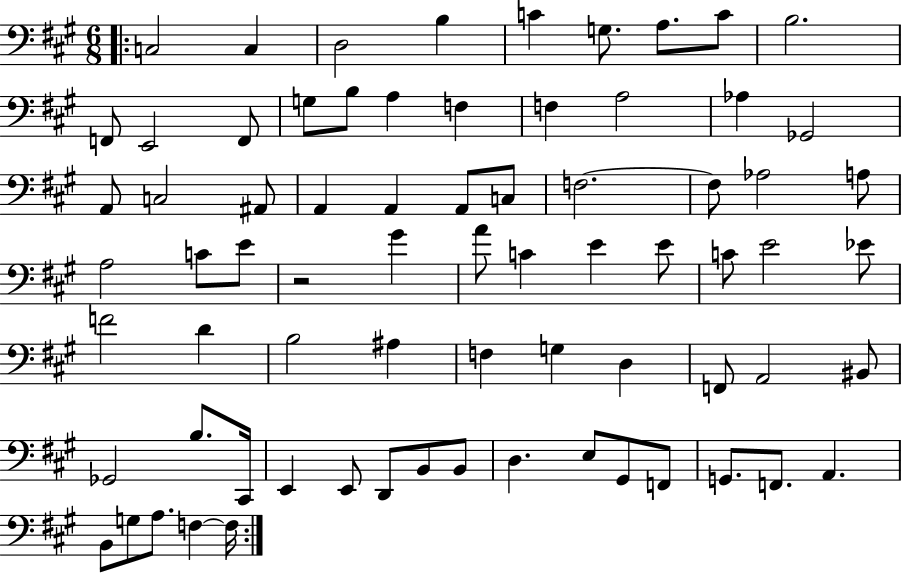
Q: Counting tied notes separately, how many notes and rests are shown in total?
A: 73